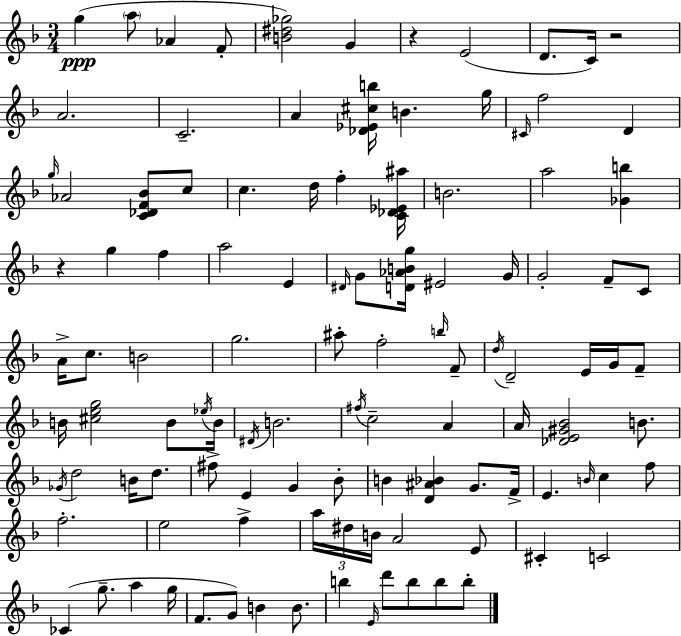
X:1
T:
M:3/4
L:1/8
K:Dm
(!ppp!g2 a _A2 .F | [=B^d_g]4) =G2 | z2 (E4 | D3/2 C/2) z4 |
A6 | !tenuto!C6 | A2 [_D_E^c=b]/2 =B3 g/2 | {^C/2} f4 D2 |
{g/2} _A4 [C_DFB] c | c3 d/2 .f2 [C_D_E^a]/2 | =B6 | a4 [_G=b]2 |
z2 g2 f2 | a4 E2 | {^D/2} G [=D_A=Bg]/2 ^E4 G/2 | .G4 !tenuto!F C |
!accent!A/2 c3/2 =B4 | g6 | .^a .f4 {=b/2} !tenuto!F | {/d/2} !tenuto!D4 E/2 G/2 !tenuto!F |
=B/2 [^ceg]4 =B {/_e/2} =B/2 | {/^D/2} =B6 | {/^f/2} !tenuto!c4 A2 | A/2 [_DE^GB]4 =B3/2 |
{/_G/2} d4 =B/2 d3/2 | !accent!^f E2 G2 .B | =B2 [D^A_B]2 G3/2 !accent!F/2 | E3 {=B/2} c2 f |
.f6 | e4 !accent!f2 | (3a/2 ^d/2 =B/2 A4 E | .^C2 =C4 |
(_C2 !tenuto!g3/2 a2 g/2 | F3/2 G) =B2 =B3/2 | =b2 {E/2} d' =b =b .=b |]